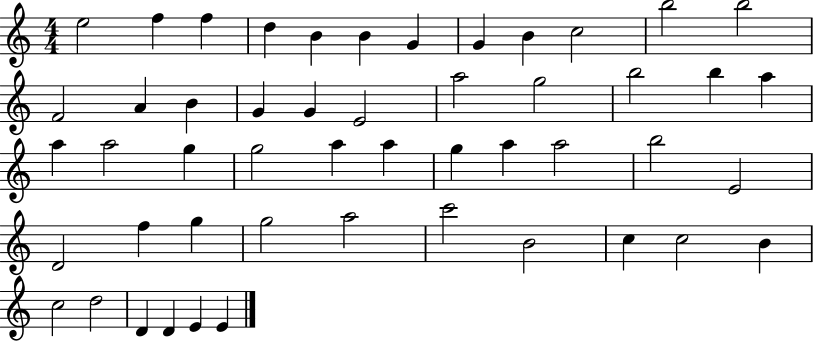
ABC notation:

X:1
T:
M:4/4
L:1/8
K:C
e4 f2 f2 | d2 B2 B2 G2 | G2 B2 c4 | b4 b4 |
F4 A2 B2 | G2 G2 E4 | a4 g4 | b4 b2 a2 |
a2 a4 g2 | g4 a2 a2 | g2 a2 a4 | b4 E4 |
D4 f2 g2 | g4 a4 | c'4 B4 | c2 c4 B2 |
c4 d4 | D2 D2 E2 E2 |]